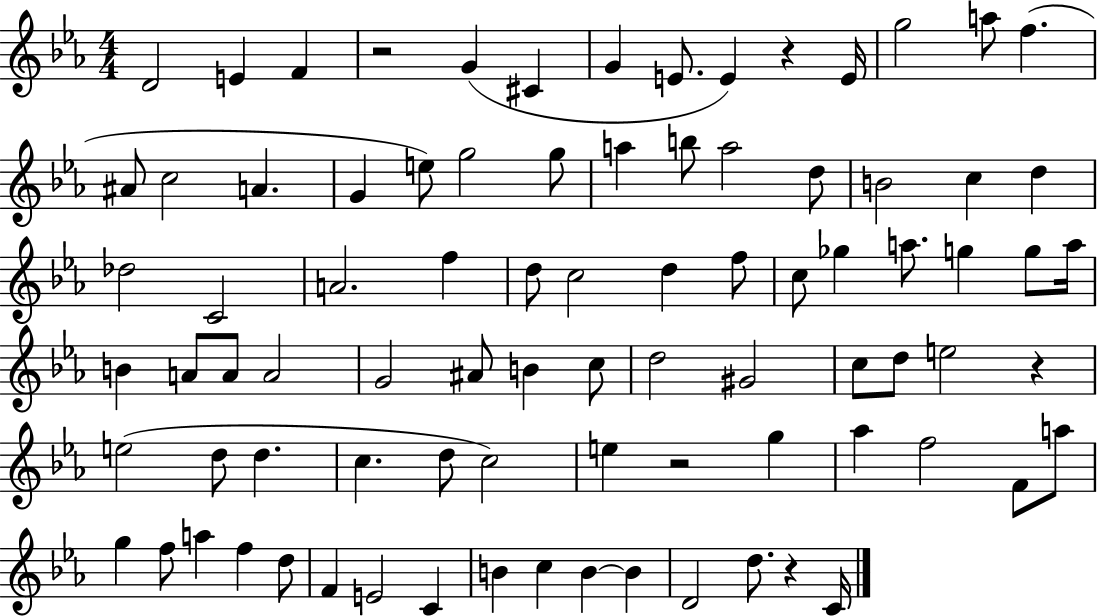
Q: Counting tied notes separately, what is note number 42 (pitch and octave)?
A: A4